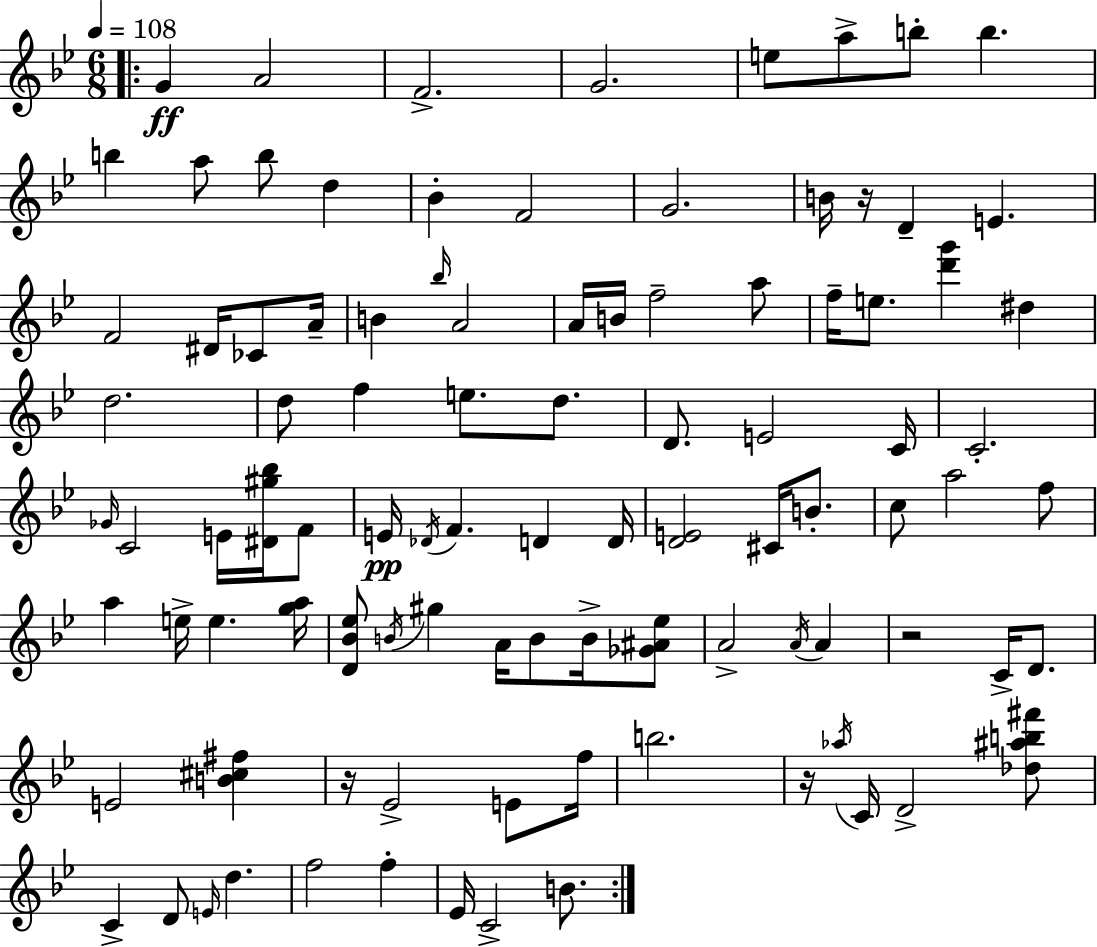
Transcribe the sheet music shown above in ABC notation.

X:1
T:
M:6/8
L:1/8
Q:1/4=108
K:Gm
|: !ff!G2 A4 | !accent!F6 | G6 | =e !accent!a .=b =b3 |
=b2 a =b d2 | .B2 F4 | G6 | =B/2 z/2 !tenuto!D2 =E3 |
F4 ^D/2 _C !tenuto!A/2 | =B2 {_b/2} A4 | A/2 =B/2 !tenuto!f4 a | !tenuto!f/2 =e3/2 [d'g']2 ^d2 |
d6 | d f2 =e3/2 d3/2 | D3/2 =E4 C/2 | .C6 |
{_G/2} C4 =E/2 [^D^gb]/2 F | !pp!=E/2 {/_D/2} F3 =D2 =D/2 | [D=E]4 ^C/2 .=B3/2 | c a4 f |
a2 !accent!=e/2 =e3 [ga]/2 | [DBe] {/=B/2} ^g2 A/2 =B !accent!=B/2 [_G^Ae] | !accent!A4 {/A/2} A2 | z4 !accent!C/2 D3/2 |
=E4 [=B^c^f]2 | z/2 !accent!E4 =E f/2 | =b6 | z/2 {/_a/2} C/2 !accent!D4 [_d^a=b^f'] |
!accent!C2 D {=E/2} d3 | f4 .f2 | E/2 !accent!C4 =B3/2 :|